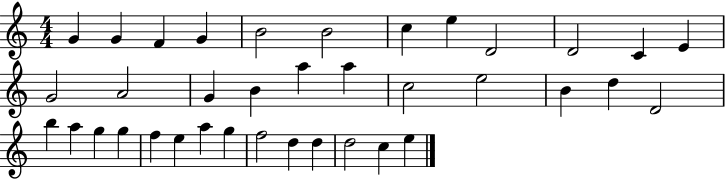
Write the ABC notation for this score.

X:1
T:
M:4/4
L:1/8
K:C
G2 G2 F2 G2 | B4 B4 | c2 e2 D4 | D4 C2 E2 |
G4 A4 | G2 B2 a2 a2 | c4 e4 | B2 d2 D4 |
b2 a2 g2 g2 | f2 e2 a2 g2 | f4 d2 d2 | d4 c2 e2 |]